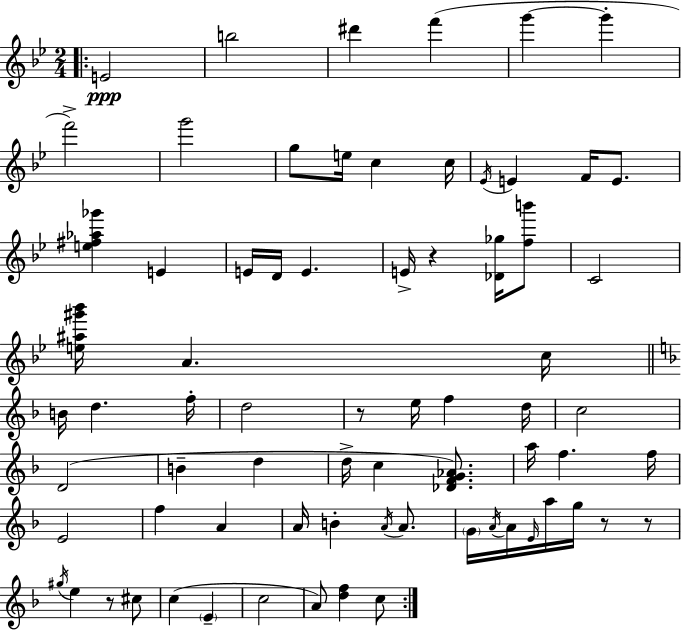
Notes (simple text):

E4/h B5/h D#6/q F6/q G6/q G6/q F6/h G6/h G5/e E5/s C5/q C5/s {Eb4/s} E4/q F4/s E4/e. [E5,F#5,Ab5,Gb6]/q E4/q E4/s D4/s E4/q. E4/s R/q [Db4,Gb5]/s [F5,B6]/e C4/h [E5,A#5,G#6,Bb6]/s A4/q. C5/s B4/s D5/q. F5/s D5/h R/e E5/s F5/q D5/s C5/h D4/h B4/q D5/q D5/s C5/q [Db4,F4,G4,Ab4]/e. A5/s F5/q. F5/s E4/h F5/q A4/q A4/s B4/q {A4/s} A4/e. G4/s {A4/s} A4/s {E4/s} A5/s G5/s R/e R/e {G#5/s} E5/q R/e C#5/e C5/q E4/q C5/h A4/e [D5,F5]/q C5/e